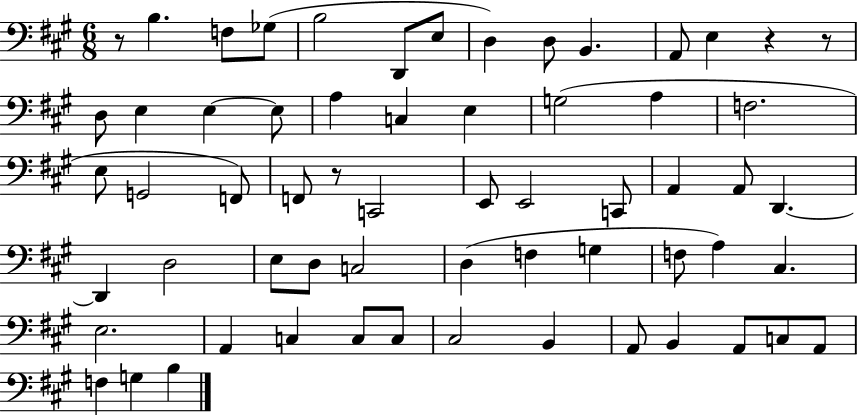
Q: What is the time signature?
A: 6/8